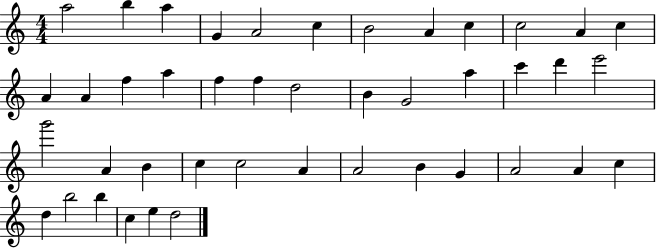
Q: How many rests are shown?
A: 0